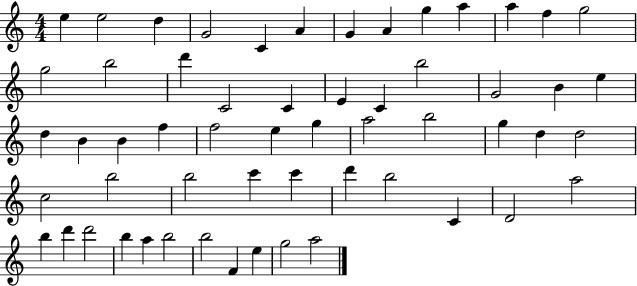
X:1
T:
M:4/4
L:1/8
K:C
e2 e4 d2 | G4 C2 A2 | G2 A2 g2 a2 | a2 f2 g4 |
g4 b4 | d'2 C4 C2 | E2 C2 b4 | G4 B2 e2 |
d2 B2 B2 f2 | f4 e2 g2 | a4 b4 | g2 d2 d4 |
c4 b4 | b4 c'2 c'2 | d'2 b4 C2 | D4 a4 |
b2 d'2 d'4 | b2 a2 b4 | b4 F2 e2 | g4 a4 |]